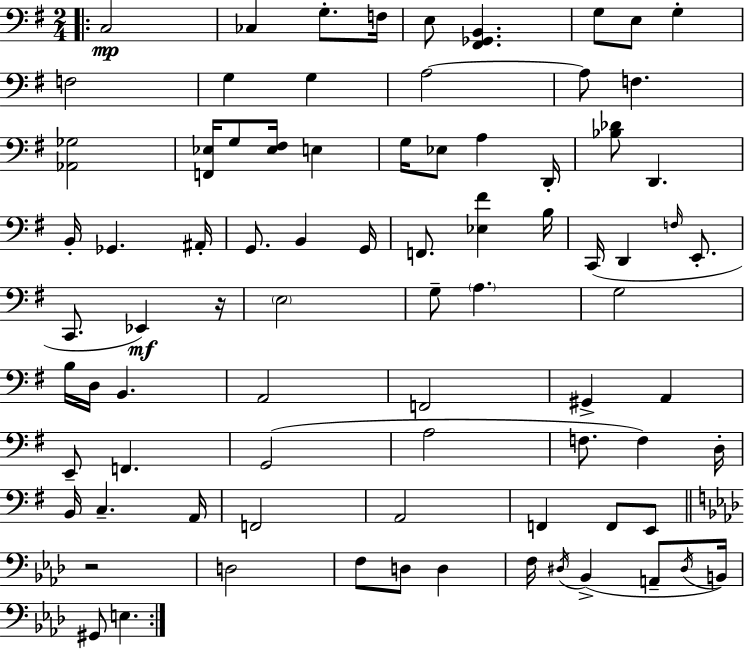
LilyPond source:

{
  \clef bass
  \numericTimeSignature
  \time 2/4
  \key g \major
  \repeat volta 2 { \bar ".|:" c2\mp | ces4 g8.-. f16 | e8 <fis, ges, b,>4. | g8 e8 g4-. | \break f2 | g4 g4 | a2~ | a8 f4. | \break <aes, ges>2 | <f, ees>16 g8 <ees fis>16 e4 | g16 ees8 a4 d,16-. | <bes des'>8 d,4. | \break b,16-. ges,4. ais,16-. | g,8. b,4 g,16 | f,8. <ees fis'>4 b16 | c,16( d,4 \grace { f16 } e,8.-. | \break c,8. ees,4\mf) r16 | \parenthesize e2 | g8-- \parenthesize a4. | g2 | \break b16 d16 b,4. | a,2 | f,2 | gis,4-> a,4 | \break e,8-- f,4. | g,2( | a2 | f8. f4) d16-. | \break b,16 c4.-- a,16 | f,2 | a,2 | f,4 f,8 e,8 | \break \bar "||" \break \key aes \major r2 | d2 | f8 d8 d4 | f16 \acciaccatura { dis16 }( bes,4-> a,8-- \acciaccatura { dis16 }) b,16 | \break gis,8 e4. | }
}